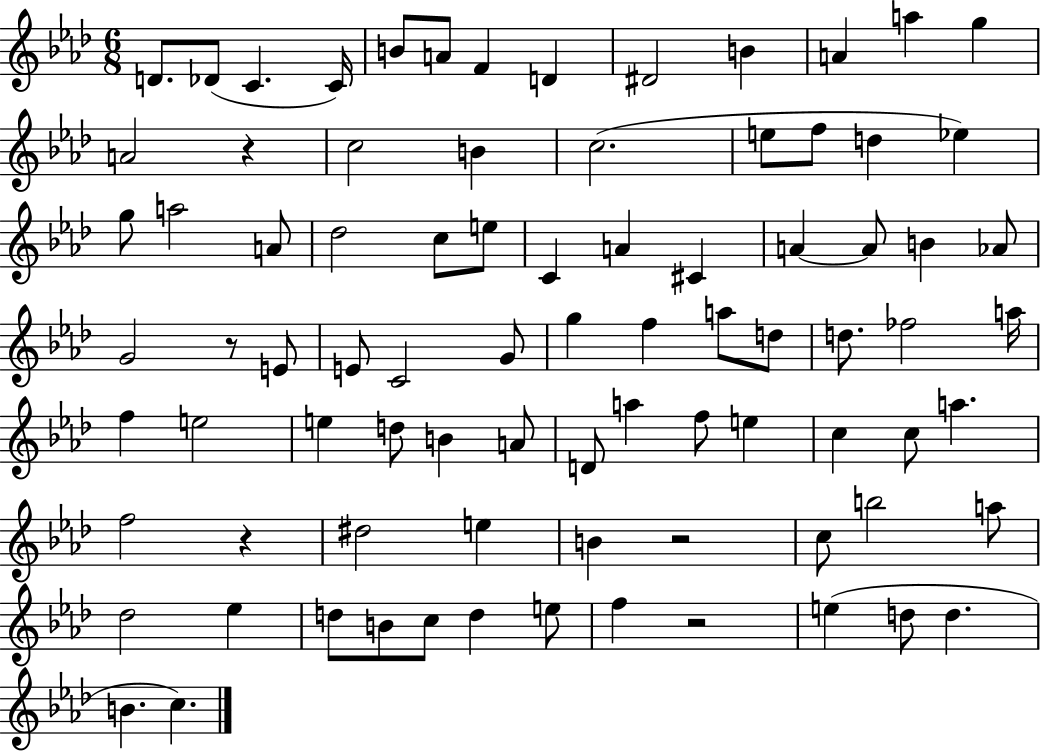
D4/e. Db4/e C4/q. C4/s B4/e A4/e F4/q D4/q D#4/h B4/q A4/q A5/q G5/q A4/h R/q C5/h B4/q C5/h. E5/e F5/e D5/q Eb5/q G5/e A5/h A4/e Db5/h C5/e E5/e C4/q A4/q C#4/q A4/q A4/e B4/q Ab4/e G4/h R/e E4/e E4/e C4/h G4/e G5/q F5/q A5/e D5/e D5/e. Fb5/h A5/s F5/q E5/h E5/q D5/e B4/q A4/e D4/e A5/q F5/e E5/q C5/q C5/e A5/q. F5/h R/q D#5/h E5/q B4/q R/h C5/e B5/h A5/e Db5/h Eb5/q D5/e B4/e C5/e D5/q E5/e F5/q R/h E5/q D5/e D5/q. B4/q. C5/q.